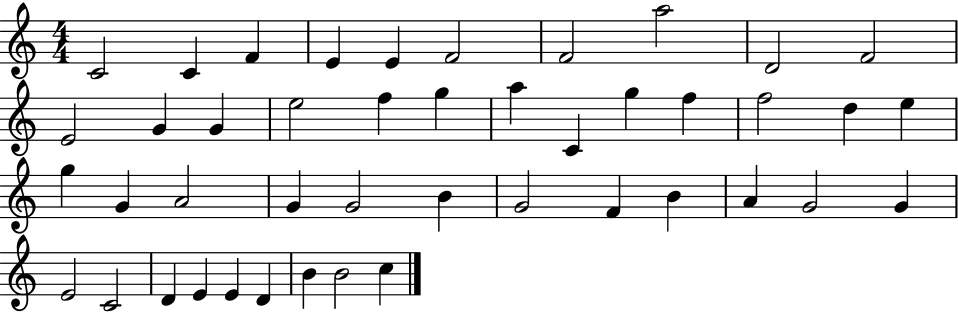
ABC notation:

X:1
T:
M:4/4
L:1/8
K:C
C4 C2 F2 | E2 E2 F4 | F4 a4 | D4 F4 |
E4 G2 G2 | e4 f2 g2 | a2 C2 g2 f2 | f4 d2 e2 |
g2 G2 A4 | G2 G4 B2 | G4 F2 B2 | A2 G4 G2 |
E4 C4 | D2 E2 E2 D2 | B2 B4 c2 |]